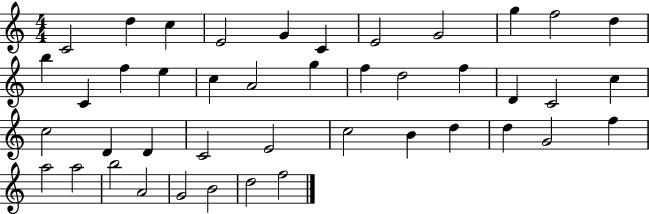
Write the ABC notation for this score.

X:1
T:
M:4/4
L:1/8
K:C
C4 d2 c2 | E4 G2 C2 | E4 G4 | g2 f4 d2 |
b2 C2 f2 e2 | c2 A4 g2 | f2 d4 f2 | D2 C4 c2 |
c4 D2 D2 | C4 E4 | c4 B2 d2 | d2 G4 f2 |
a4 a4 | b4 A4 | G4 B4 | d4 f4 |]